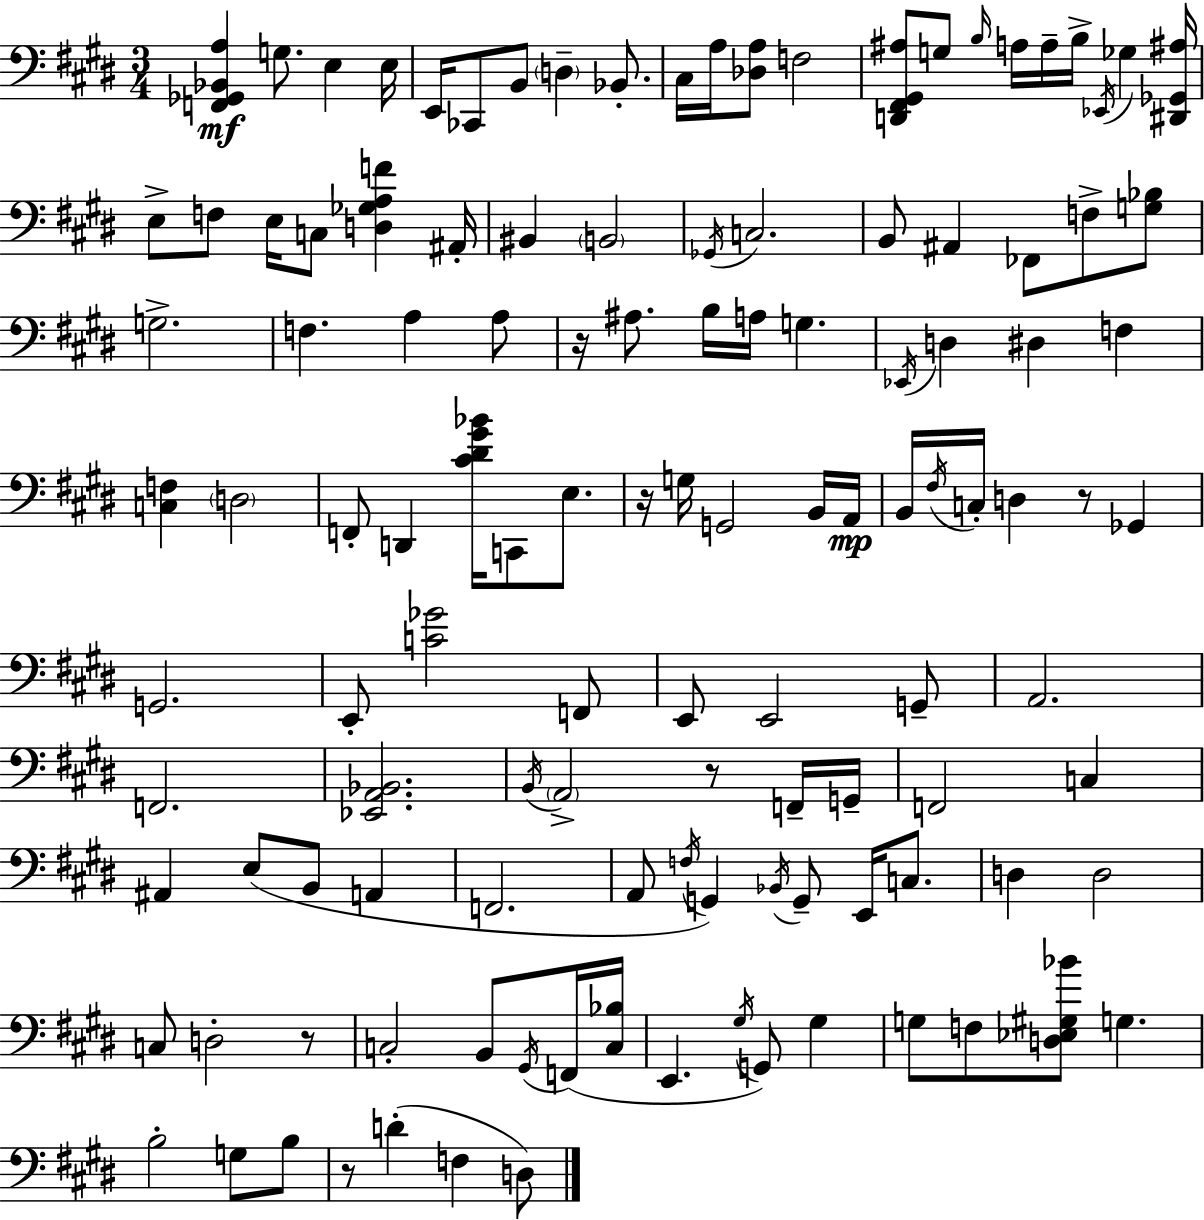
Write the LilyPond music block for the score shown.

{
  \clef bass
  \numericTimeSignature
  \time 3/4
  \key e \major
  <f, ges, bes, a>4\mf g8. e4 e16 | e,16 ces,8 b,8 \parenthesize d4-- bes,8.-. | cis16 a16 <des a>8 f2 | <d, fis, gis, ais>8 g8 \grace { b16 } a16 a16-- b16-> \acciaccatura { ees,16 } ges4 <dis, ges, ais>16 | \break e8-> f8 e16 c8 <d ges a f'>4 ais,16-. | bis,4 \parenthesize b,2 | \acciaccatura { ges,16 } c2. | b,8 ais,4 fes,8 f8-> <g bes>8 | \break g2.-> | f4. a4 a8 | r16 ais8. b16 a16 g4. | \acciaccatura { ees,16 } d4 dis4 f4 | \break <c f>4 \parenthesize d2 | f,8-. d,4 <cis' dis' gis' bes'>16 c,8 e8. | r16 g16 g,2 b,16 a,16\mp | b,16 \acciaccatura { fis16 } c16-. d4 r8 ges,4 | \break g,2. | e,8-. <c' ges'>2 f,8 | e,8 e,2 g,8-- | a,2. | \break f,2. | <ees, a, bes,>2. | \acciaccatura { b,16 } \parenthesize a,2-> r8 f,16-- g,16-- | f,2 c4 | \break ais,4 e8( b,8 a,4 | f,2. | a,8 \acciaccatura { f16 }) g,4 \acciaccatura { bes,16 } g,8-- e,16 c8. | d4 d2 | \break c8 d2-. r8 | c2-. b,8 \acciaccatura { gis,16 } f,16( <c bes>16 | e,4. \acciaccatura { gis16 }) g,8 gis4 | g8 f8 <d ees gis bes'>8 g4. | \break b2-. g8 b8 | r8 d'4-.( f4 d8) | \bar "|."
}